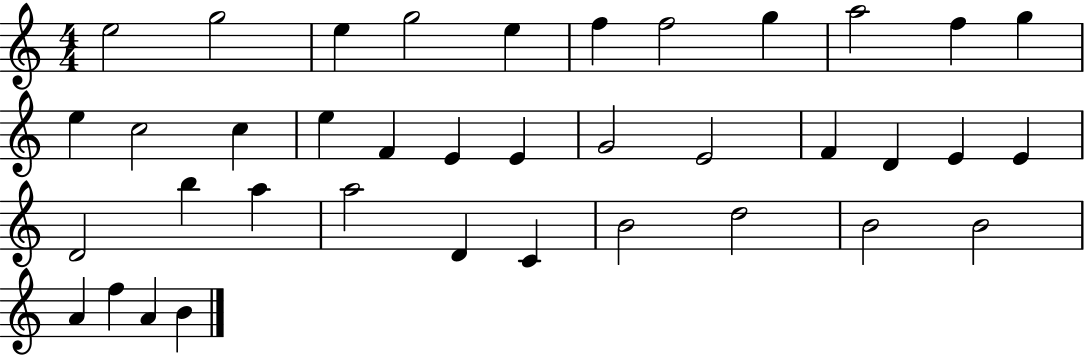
X:1
T:
M:4/4
L:1/8
K:C
e4 g4 | e2 g4 e2 | f2 f4 g2 | a4 f2 g2 |
e2 c4 c2 | e2 F2 E2 E2 | G4 E4 | F2 D2 E2 E2 |
D4 b2 a2 | a4 D2 C2 | B4 d4 | B4 B4 |
A2 f2 A2 B2 |]